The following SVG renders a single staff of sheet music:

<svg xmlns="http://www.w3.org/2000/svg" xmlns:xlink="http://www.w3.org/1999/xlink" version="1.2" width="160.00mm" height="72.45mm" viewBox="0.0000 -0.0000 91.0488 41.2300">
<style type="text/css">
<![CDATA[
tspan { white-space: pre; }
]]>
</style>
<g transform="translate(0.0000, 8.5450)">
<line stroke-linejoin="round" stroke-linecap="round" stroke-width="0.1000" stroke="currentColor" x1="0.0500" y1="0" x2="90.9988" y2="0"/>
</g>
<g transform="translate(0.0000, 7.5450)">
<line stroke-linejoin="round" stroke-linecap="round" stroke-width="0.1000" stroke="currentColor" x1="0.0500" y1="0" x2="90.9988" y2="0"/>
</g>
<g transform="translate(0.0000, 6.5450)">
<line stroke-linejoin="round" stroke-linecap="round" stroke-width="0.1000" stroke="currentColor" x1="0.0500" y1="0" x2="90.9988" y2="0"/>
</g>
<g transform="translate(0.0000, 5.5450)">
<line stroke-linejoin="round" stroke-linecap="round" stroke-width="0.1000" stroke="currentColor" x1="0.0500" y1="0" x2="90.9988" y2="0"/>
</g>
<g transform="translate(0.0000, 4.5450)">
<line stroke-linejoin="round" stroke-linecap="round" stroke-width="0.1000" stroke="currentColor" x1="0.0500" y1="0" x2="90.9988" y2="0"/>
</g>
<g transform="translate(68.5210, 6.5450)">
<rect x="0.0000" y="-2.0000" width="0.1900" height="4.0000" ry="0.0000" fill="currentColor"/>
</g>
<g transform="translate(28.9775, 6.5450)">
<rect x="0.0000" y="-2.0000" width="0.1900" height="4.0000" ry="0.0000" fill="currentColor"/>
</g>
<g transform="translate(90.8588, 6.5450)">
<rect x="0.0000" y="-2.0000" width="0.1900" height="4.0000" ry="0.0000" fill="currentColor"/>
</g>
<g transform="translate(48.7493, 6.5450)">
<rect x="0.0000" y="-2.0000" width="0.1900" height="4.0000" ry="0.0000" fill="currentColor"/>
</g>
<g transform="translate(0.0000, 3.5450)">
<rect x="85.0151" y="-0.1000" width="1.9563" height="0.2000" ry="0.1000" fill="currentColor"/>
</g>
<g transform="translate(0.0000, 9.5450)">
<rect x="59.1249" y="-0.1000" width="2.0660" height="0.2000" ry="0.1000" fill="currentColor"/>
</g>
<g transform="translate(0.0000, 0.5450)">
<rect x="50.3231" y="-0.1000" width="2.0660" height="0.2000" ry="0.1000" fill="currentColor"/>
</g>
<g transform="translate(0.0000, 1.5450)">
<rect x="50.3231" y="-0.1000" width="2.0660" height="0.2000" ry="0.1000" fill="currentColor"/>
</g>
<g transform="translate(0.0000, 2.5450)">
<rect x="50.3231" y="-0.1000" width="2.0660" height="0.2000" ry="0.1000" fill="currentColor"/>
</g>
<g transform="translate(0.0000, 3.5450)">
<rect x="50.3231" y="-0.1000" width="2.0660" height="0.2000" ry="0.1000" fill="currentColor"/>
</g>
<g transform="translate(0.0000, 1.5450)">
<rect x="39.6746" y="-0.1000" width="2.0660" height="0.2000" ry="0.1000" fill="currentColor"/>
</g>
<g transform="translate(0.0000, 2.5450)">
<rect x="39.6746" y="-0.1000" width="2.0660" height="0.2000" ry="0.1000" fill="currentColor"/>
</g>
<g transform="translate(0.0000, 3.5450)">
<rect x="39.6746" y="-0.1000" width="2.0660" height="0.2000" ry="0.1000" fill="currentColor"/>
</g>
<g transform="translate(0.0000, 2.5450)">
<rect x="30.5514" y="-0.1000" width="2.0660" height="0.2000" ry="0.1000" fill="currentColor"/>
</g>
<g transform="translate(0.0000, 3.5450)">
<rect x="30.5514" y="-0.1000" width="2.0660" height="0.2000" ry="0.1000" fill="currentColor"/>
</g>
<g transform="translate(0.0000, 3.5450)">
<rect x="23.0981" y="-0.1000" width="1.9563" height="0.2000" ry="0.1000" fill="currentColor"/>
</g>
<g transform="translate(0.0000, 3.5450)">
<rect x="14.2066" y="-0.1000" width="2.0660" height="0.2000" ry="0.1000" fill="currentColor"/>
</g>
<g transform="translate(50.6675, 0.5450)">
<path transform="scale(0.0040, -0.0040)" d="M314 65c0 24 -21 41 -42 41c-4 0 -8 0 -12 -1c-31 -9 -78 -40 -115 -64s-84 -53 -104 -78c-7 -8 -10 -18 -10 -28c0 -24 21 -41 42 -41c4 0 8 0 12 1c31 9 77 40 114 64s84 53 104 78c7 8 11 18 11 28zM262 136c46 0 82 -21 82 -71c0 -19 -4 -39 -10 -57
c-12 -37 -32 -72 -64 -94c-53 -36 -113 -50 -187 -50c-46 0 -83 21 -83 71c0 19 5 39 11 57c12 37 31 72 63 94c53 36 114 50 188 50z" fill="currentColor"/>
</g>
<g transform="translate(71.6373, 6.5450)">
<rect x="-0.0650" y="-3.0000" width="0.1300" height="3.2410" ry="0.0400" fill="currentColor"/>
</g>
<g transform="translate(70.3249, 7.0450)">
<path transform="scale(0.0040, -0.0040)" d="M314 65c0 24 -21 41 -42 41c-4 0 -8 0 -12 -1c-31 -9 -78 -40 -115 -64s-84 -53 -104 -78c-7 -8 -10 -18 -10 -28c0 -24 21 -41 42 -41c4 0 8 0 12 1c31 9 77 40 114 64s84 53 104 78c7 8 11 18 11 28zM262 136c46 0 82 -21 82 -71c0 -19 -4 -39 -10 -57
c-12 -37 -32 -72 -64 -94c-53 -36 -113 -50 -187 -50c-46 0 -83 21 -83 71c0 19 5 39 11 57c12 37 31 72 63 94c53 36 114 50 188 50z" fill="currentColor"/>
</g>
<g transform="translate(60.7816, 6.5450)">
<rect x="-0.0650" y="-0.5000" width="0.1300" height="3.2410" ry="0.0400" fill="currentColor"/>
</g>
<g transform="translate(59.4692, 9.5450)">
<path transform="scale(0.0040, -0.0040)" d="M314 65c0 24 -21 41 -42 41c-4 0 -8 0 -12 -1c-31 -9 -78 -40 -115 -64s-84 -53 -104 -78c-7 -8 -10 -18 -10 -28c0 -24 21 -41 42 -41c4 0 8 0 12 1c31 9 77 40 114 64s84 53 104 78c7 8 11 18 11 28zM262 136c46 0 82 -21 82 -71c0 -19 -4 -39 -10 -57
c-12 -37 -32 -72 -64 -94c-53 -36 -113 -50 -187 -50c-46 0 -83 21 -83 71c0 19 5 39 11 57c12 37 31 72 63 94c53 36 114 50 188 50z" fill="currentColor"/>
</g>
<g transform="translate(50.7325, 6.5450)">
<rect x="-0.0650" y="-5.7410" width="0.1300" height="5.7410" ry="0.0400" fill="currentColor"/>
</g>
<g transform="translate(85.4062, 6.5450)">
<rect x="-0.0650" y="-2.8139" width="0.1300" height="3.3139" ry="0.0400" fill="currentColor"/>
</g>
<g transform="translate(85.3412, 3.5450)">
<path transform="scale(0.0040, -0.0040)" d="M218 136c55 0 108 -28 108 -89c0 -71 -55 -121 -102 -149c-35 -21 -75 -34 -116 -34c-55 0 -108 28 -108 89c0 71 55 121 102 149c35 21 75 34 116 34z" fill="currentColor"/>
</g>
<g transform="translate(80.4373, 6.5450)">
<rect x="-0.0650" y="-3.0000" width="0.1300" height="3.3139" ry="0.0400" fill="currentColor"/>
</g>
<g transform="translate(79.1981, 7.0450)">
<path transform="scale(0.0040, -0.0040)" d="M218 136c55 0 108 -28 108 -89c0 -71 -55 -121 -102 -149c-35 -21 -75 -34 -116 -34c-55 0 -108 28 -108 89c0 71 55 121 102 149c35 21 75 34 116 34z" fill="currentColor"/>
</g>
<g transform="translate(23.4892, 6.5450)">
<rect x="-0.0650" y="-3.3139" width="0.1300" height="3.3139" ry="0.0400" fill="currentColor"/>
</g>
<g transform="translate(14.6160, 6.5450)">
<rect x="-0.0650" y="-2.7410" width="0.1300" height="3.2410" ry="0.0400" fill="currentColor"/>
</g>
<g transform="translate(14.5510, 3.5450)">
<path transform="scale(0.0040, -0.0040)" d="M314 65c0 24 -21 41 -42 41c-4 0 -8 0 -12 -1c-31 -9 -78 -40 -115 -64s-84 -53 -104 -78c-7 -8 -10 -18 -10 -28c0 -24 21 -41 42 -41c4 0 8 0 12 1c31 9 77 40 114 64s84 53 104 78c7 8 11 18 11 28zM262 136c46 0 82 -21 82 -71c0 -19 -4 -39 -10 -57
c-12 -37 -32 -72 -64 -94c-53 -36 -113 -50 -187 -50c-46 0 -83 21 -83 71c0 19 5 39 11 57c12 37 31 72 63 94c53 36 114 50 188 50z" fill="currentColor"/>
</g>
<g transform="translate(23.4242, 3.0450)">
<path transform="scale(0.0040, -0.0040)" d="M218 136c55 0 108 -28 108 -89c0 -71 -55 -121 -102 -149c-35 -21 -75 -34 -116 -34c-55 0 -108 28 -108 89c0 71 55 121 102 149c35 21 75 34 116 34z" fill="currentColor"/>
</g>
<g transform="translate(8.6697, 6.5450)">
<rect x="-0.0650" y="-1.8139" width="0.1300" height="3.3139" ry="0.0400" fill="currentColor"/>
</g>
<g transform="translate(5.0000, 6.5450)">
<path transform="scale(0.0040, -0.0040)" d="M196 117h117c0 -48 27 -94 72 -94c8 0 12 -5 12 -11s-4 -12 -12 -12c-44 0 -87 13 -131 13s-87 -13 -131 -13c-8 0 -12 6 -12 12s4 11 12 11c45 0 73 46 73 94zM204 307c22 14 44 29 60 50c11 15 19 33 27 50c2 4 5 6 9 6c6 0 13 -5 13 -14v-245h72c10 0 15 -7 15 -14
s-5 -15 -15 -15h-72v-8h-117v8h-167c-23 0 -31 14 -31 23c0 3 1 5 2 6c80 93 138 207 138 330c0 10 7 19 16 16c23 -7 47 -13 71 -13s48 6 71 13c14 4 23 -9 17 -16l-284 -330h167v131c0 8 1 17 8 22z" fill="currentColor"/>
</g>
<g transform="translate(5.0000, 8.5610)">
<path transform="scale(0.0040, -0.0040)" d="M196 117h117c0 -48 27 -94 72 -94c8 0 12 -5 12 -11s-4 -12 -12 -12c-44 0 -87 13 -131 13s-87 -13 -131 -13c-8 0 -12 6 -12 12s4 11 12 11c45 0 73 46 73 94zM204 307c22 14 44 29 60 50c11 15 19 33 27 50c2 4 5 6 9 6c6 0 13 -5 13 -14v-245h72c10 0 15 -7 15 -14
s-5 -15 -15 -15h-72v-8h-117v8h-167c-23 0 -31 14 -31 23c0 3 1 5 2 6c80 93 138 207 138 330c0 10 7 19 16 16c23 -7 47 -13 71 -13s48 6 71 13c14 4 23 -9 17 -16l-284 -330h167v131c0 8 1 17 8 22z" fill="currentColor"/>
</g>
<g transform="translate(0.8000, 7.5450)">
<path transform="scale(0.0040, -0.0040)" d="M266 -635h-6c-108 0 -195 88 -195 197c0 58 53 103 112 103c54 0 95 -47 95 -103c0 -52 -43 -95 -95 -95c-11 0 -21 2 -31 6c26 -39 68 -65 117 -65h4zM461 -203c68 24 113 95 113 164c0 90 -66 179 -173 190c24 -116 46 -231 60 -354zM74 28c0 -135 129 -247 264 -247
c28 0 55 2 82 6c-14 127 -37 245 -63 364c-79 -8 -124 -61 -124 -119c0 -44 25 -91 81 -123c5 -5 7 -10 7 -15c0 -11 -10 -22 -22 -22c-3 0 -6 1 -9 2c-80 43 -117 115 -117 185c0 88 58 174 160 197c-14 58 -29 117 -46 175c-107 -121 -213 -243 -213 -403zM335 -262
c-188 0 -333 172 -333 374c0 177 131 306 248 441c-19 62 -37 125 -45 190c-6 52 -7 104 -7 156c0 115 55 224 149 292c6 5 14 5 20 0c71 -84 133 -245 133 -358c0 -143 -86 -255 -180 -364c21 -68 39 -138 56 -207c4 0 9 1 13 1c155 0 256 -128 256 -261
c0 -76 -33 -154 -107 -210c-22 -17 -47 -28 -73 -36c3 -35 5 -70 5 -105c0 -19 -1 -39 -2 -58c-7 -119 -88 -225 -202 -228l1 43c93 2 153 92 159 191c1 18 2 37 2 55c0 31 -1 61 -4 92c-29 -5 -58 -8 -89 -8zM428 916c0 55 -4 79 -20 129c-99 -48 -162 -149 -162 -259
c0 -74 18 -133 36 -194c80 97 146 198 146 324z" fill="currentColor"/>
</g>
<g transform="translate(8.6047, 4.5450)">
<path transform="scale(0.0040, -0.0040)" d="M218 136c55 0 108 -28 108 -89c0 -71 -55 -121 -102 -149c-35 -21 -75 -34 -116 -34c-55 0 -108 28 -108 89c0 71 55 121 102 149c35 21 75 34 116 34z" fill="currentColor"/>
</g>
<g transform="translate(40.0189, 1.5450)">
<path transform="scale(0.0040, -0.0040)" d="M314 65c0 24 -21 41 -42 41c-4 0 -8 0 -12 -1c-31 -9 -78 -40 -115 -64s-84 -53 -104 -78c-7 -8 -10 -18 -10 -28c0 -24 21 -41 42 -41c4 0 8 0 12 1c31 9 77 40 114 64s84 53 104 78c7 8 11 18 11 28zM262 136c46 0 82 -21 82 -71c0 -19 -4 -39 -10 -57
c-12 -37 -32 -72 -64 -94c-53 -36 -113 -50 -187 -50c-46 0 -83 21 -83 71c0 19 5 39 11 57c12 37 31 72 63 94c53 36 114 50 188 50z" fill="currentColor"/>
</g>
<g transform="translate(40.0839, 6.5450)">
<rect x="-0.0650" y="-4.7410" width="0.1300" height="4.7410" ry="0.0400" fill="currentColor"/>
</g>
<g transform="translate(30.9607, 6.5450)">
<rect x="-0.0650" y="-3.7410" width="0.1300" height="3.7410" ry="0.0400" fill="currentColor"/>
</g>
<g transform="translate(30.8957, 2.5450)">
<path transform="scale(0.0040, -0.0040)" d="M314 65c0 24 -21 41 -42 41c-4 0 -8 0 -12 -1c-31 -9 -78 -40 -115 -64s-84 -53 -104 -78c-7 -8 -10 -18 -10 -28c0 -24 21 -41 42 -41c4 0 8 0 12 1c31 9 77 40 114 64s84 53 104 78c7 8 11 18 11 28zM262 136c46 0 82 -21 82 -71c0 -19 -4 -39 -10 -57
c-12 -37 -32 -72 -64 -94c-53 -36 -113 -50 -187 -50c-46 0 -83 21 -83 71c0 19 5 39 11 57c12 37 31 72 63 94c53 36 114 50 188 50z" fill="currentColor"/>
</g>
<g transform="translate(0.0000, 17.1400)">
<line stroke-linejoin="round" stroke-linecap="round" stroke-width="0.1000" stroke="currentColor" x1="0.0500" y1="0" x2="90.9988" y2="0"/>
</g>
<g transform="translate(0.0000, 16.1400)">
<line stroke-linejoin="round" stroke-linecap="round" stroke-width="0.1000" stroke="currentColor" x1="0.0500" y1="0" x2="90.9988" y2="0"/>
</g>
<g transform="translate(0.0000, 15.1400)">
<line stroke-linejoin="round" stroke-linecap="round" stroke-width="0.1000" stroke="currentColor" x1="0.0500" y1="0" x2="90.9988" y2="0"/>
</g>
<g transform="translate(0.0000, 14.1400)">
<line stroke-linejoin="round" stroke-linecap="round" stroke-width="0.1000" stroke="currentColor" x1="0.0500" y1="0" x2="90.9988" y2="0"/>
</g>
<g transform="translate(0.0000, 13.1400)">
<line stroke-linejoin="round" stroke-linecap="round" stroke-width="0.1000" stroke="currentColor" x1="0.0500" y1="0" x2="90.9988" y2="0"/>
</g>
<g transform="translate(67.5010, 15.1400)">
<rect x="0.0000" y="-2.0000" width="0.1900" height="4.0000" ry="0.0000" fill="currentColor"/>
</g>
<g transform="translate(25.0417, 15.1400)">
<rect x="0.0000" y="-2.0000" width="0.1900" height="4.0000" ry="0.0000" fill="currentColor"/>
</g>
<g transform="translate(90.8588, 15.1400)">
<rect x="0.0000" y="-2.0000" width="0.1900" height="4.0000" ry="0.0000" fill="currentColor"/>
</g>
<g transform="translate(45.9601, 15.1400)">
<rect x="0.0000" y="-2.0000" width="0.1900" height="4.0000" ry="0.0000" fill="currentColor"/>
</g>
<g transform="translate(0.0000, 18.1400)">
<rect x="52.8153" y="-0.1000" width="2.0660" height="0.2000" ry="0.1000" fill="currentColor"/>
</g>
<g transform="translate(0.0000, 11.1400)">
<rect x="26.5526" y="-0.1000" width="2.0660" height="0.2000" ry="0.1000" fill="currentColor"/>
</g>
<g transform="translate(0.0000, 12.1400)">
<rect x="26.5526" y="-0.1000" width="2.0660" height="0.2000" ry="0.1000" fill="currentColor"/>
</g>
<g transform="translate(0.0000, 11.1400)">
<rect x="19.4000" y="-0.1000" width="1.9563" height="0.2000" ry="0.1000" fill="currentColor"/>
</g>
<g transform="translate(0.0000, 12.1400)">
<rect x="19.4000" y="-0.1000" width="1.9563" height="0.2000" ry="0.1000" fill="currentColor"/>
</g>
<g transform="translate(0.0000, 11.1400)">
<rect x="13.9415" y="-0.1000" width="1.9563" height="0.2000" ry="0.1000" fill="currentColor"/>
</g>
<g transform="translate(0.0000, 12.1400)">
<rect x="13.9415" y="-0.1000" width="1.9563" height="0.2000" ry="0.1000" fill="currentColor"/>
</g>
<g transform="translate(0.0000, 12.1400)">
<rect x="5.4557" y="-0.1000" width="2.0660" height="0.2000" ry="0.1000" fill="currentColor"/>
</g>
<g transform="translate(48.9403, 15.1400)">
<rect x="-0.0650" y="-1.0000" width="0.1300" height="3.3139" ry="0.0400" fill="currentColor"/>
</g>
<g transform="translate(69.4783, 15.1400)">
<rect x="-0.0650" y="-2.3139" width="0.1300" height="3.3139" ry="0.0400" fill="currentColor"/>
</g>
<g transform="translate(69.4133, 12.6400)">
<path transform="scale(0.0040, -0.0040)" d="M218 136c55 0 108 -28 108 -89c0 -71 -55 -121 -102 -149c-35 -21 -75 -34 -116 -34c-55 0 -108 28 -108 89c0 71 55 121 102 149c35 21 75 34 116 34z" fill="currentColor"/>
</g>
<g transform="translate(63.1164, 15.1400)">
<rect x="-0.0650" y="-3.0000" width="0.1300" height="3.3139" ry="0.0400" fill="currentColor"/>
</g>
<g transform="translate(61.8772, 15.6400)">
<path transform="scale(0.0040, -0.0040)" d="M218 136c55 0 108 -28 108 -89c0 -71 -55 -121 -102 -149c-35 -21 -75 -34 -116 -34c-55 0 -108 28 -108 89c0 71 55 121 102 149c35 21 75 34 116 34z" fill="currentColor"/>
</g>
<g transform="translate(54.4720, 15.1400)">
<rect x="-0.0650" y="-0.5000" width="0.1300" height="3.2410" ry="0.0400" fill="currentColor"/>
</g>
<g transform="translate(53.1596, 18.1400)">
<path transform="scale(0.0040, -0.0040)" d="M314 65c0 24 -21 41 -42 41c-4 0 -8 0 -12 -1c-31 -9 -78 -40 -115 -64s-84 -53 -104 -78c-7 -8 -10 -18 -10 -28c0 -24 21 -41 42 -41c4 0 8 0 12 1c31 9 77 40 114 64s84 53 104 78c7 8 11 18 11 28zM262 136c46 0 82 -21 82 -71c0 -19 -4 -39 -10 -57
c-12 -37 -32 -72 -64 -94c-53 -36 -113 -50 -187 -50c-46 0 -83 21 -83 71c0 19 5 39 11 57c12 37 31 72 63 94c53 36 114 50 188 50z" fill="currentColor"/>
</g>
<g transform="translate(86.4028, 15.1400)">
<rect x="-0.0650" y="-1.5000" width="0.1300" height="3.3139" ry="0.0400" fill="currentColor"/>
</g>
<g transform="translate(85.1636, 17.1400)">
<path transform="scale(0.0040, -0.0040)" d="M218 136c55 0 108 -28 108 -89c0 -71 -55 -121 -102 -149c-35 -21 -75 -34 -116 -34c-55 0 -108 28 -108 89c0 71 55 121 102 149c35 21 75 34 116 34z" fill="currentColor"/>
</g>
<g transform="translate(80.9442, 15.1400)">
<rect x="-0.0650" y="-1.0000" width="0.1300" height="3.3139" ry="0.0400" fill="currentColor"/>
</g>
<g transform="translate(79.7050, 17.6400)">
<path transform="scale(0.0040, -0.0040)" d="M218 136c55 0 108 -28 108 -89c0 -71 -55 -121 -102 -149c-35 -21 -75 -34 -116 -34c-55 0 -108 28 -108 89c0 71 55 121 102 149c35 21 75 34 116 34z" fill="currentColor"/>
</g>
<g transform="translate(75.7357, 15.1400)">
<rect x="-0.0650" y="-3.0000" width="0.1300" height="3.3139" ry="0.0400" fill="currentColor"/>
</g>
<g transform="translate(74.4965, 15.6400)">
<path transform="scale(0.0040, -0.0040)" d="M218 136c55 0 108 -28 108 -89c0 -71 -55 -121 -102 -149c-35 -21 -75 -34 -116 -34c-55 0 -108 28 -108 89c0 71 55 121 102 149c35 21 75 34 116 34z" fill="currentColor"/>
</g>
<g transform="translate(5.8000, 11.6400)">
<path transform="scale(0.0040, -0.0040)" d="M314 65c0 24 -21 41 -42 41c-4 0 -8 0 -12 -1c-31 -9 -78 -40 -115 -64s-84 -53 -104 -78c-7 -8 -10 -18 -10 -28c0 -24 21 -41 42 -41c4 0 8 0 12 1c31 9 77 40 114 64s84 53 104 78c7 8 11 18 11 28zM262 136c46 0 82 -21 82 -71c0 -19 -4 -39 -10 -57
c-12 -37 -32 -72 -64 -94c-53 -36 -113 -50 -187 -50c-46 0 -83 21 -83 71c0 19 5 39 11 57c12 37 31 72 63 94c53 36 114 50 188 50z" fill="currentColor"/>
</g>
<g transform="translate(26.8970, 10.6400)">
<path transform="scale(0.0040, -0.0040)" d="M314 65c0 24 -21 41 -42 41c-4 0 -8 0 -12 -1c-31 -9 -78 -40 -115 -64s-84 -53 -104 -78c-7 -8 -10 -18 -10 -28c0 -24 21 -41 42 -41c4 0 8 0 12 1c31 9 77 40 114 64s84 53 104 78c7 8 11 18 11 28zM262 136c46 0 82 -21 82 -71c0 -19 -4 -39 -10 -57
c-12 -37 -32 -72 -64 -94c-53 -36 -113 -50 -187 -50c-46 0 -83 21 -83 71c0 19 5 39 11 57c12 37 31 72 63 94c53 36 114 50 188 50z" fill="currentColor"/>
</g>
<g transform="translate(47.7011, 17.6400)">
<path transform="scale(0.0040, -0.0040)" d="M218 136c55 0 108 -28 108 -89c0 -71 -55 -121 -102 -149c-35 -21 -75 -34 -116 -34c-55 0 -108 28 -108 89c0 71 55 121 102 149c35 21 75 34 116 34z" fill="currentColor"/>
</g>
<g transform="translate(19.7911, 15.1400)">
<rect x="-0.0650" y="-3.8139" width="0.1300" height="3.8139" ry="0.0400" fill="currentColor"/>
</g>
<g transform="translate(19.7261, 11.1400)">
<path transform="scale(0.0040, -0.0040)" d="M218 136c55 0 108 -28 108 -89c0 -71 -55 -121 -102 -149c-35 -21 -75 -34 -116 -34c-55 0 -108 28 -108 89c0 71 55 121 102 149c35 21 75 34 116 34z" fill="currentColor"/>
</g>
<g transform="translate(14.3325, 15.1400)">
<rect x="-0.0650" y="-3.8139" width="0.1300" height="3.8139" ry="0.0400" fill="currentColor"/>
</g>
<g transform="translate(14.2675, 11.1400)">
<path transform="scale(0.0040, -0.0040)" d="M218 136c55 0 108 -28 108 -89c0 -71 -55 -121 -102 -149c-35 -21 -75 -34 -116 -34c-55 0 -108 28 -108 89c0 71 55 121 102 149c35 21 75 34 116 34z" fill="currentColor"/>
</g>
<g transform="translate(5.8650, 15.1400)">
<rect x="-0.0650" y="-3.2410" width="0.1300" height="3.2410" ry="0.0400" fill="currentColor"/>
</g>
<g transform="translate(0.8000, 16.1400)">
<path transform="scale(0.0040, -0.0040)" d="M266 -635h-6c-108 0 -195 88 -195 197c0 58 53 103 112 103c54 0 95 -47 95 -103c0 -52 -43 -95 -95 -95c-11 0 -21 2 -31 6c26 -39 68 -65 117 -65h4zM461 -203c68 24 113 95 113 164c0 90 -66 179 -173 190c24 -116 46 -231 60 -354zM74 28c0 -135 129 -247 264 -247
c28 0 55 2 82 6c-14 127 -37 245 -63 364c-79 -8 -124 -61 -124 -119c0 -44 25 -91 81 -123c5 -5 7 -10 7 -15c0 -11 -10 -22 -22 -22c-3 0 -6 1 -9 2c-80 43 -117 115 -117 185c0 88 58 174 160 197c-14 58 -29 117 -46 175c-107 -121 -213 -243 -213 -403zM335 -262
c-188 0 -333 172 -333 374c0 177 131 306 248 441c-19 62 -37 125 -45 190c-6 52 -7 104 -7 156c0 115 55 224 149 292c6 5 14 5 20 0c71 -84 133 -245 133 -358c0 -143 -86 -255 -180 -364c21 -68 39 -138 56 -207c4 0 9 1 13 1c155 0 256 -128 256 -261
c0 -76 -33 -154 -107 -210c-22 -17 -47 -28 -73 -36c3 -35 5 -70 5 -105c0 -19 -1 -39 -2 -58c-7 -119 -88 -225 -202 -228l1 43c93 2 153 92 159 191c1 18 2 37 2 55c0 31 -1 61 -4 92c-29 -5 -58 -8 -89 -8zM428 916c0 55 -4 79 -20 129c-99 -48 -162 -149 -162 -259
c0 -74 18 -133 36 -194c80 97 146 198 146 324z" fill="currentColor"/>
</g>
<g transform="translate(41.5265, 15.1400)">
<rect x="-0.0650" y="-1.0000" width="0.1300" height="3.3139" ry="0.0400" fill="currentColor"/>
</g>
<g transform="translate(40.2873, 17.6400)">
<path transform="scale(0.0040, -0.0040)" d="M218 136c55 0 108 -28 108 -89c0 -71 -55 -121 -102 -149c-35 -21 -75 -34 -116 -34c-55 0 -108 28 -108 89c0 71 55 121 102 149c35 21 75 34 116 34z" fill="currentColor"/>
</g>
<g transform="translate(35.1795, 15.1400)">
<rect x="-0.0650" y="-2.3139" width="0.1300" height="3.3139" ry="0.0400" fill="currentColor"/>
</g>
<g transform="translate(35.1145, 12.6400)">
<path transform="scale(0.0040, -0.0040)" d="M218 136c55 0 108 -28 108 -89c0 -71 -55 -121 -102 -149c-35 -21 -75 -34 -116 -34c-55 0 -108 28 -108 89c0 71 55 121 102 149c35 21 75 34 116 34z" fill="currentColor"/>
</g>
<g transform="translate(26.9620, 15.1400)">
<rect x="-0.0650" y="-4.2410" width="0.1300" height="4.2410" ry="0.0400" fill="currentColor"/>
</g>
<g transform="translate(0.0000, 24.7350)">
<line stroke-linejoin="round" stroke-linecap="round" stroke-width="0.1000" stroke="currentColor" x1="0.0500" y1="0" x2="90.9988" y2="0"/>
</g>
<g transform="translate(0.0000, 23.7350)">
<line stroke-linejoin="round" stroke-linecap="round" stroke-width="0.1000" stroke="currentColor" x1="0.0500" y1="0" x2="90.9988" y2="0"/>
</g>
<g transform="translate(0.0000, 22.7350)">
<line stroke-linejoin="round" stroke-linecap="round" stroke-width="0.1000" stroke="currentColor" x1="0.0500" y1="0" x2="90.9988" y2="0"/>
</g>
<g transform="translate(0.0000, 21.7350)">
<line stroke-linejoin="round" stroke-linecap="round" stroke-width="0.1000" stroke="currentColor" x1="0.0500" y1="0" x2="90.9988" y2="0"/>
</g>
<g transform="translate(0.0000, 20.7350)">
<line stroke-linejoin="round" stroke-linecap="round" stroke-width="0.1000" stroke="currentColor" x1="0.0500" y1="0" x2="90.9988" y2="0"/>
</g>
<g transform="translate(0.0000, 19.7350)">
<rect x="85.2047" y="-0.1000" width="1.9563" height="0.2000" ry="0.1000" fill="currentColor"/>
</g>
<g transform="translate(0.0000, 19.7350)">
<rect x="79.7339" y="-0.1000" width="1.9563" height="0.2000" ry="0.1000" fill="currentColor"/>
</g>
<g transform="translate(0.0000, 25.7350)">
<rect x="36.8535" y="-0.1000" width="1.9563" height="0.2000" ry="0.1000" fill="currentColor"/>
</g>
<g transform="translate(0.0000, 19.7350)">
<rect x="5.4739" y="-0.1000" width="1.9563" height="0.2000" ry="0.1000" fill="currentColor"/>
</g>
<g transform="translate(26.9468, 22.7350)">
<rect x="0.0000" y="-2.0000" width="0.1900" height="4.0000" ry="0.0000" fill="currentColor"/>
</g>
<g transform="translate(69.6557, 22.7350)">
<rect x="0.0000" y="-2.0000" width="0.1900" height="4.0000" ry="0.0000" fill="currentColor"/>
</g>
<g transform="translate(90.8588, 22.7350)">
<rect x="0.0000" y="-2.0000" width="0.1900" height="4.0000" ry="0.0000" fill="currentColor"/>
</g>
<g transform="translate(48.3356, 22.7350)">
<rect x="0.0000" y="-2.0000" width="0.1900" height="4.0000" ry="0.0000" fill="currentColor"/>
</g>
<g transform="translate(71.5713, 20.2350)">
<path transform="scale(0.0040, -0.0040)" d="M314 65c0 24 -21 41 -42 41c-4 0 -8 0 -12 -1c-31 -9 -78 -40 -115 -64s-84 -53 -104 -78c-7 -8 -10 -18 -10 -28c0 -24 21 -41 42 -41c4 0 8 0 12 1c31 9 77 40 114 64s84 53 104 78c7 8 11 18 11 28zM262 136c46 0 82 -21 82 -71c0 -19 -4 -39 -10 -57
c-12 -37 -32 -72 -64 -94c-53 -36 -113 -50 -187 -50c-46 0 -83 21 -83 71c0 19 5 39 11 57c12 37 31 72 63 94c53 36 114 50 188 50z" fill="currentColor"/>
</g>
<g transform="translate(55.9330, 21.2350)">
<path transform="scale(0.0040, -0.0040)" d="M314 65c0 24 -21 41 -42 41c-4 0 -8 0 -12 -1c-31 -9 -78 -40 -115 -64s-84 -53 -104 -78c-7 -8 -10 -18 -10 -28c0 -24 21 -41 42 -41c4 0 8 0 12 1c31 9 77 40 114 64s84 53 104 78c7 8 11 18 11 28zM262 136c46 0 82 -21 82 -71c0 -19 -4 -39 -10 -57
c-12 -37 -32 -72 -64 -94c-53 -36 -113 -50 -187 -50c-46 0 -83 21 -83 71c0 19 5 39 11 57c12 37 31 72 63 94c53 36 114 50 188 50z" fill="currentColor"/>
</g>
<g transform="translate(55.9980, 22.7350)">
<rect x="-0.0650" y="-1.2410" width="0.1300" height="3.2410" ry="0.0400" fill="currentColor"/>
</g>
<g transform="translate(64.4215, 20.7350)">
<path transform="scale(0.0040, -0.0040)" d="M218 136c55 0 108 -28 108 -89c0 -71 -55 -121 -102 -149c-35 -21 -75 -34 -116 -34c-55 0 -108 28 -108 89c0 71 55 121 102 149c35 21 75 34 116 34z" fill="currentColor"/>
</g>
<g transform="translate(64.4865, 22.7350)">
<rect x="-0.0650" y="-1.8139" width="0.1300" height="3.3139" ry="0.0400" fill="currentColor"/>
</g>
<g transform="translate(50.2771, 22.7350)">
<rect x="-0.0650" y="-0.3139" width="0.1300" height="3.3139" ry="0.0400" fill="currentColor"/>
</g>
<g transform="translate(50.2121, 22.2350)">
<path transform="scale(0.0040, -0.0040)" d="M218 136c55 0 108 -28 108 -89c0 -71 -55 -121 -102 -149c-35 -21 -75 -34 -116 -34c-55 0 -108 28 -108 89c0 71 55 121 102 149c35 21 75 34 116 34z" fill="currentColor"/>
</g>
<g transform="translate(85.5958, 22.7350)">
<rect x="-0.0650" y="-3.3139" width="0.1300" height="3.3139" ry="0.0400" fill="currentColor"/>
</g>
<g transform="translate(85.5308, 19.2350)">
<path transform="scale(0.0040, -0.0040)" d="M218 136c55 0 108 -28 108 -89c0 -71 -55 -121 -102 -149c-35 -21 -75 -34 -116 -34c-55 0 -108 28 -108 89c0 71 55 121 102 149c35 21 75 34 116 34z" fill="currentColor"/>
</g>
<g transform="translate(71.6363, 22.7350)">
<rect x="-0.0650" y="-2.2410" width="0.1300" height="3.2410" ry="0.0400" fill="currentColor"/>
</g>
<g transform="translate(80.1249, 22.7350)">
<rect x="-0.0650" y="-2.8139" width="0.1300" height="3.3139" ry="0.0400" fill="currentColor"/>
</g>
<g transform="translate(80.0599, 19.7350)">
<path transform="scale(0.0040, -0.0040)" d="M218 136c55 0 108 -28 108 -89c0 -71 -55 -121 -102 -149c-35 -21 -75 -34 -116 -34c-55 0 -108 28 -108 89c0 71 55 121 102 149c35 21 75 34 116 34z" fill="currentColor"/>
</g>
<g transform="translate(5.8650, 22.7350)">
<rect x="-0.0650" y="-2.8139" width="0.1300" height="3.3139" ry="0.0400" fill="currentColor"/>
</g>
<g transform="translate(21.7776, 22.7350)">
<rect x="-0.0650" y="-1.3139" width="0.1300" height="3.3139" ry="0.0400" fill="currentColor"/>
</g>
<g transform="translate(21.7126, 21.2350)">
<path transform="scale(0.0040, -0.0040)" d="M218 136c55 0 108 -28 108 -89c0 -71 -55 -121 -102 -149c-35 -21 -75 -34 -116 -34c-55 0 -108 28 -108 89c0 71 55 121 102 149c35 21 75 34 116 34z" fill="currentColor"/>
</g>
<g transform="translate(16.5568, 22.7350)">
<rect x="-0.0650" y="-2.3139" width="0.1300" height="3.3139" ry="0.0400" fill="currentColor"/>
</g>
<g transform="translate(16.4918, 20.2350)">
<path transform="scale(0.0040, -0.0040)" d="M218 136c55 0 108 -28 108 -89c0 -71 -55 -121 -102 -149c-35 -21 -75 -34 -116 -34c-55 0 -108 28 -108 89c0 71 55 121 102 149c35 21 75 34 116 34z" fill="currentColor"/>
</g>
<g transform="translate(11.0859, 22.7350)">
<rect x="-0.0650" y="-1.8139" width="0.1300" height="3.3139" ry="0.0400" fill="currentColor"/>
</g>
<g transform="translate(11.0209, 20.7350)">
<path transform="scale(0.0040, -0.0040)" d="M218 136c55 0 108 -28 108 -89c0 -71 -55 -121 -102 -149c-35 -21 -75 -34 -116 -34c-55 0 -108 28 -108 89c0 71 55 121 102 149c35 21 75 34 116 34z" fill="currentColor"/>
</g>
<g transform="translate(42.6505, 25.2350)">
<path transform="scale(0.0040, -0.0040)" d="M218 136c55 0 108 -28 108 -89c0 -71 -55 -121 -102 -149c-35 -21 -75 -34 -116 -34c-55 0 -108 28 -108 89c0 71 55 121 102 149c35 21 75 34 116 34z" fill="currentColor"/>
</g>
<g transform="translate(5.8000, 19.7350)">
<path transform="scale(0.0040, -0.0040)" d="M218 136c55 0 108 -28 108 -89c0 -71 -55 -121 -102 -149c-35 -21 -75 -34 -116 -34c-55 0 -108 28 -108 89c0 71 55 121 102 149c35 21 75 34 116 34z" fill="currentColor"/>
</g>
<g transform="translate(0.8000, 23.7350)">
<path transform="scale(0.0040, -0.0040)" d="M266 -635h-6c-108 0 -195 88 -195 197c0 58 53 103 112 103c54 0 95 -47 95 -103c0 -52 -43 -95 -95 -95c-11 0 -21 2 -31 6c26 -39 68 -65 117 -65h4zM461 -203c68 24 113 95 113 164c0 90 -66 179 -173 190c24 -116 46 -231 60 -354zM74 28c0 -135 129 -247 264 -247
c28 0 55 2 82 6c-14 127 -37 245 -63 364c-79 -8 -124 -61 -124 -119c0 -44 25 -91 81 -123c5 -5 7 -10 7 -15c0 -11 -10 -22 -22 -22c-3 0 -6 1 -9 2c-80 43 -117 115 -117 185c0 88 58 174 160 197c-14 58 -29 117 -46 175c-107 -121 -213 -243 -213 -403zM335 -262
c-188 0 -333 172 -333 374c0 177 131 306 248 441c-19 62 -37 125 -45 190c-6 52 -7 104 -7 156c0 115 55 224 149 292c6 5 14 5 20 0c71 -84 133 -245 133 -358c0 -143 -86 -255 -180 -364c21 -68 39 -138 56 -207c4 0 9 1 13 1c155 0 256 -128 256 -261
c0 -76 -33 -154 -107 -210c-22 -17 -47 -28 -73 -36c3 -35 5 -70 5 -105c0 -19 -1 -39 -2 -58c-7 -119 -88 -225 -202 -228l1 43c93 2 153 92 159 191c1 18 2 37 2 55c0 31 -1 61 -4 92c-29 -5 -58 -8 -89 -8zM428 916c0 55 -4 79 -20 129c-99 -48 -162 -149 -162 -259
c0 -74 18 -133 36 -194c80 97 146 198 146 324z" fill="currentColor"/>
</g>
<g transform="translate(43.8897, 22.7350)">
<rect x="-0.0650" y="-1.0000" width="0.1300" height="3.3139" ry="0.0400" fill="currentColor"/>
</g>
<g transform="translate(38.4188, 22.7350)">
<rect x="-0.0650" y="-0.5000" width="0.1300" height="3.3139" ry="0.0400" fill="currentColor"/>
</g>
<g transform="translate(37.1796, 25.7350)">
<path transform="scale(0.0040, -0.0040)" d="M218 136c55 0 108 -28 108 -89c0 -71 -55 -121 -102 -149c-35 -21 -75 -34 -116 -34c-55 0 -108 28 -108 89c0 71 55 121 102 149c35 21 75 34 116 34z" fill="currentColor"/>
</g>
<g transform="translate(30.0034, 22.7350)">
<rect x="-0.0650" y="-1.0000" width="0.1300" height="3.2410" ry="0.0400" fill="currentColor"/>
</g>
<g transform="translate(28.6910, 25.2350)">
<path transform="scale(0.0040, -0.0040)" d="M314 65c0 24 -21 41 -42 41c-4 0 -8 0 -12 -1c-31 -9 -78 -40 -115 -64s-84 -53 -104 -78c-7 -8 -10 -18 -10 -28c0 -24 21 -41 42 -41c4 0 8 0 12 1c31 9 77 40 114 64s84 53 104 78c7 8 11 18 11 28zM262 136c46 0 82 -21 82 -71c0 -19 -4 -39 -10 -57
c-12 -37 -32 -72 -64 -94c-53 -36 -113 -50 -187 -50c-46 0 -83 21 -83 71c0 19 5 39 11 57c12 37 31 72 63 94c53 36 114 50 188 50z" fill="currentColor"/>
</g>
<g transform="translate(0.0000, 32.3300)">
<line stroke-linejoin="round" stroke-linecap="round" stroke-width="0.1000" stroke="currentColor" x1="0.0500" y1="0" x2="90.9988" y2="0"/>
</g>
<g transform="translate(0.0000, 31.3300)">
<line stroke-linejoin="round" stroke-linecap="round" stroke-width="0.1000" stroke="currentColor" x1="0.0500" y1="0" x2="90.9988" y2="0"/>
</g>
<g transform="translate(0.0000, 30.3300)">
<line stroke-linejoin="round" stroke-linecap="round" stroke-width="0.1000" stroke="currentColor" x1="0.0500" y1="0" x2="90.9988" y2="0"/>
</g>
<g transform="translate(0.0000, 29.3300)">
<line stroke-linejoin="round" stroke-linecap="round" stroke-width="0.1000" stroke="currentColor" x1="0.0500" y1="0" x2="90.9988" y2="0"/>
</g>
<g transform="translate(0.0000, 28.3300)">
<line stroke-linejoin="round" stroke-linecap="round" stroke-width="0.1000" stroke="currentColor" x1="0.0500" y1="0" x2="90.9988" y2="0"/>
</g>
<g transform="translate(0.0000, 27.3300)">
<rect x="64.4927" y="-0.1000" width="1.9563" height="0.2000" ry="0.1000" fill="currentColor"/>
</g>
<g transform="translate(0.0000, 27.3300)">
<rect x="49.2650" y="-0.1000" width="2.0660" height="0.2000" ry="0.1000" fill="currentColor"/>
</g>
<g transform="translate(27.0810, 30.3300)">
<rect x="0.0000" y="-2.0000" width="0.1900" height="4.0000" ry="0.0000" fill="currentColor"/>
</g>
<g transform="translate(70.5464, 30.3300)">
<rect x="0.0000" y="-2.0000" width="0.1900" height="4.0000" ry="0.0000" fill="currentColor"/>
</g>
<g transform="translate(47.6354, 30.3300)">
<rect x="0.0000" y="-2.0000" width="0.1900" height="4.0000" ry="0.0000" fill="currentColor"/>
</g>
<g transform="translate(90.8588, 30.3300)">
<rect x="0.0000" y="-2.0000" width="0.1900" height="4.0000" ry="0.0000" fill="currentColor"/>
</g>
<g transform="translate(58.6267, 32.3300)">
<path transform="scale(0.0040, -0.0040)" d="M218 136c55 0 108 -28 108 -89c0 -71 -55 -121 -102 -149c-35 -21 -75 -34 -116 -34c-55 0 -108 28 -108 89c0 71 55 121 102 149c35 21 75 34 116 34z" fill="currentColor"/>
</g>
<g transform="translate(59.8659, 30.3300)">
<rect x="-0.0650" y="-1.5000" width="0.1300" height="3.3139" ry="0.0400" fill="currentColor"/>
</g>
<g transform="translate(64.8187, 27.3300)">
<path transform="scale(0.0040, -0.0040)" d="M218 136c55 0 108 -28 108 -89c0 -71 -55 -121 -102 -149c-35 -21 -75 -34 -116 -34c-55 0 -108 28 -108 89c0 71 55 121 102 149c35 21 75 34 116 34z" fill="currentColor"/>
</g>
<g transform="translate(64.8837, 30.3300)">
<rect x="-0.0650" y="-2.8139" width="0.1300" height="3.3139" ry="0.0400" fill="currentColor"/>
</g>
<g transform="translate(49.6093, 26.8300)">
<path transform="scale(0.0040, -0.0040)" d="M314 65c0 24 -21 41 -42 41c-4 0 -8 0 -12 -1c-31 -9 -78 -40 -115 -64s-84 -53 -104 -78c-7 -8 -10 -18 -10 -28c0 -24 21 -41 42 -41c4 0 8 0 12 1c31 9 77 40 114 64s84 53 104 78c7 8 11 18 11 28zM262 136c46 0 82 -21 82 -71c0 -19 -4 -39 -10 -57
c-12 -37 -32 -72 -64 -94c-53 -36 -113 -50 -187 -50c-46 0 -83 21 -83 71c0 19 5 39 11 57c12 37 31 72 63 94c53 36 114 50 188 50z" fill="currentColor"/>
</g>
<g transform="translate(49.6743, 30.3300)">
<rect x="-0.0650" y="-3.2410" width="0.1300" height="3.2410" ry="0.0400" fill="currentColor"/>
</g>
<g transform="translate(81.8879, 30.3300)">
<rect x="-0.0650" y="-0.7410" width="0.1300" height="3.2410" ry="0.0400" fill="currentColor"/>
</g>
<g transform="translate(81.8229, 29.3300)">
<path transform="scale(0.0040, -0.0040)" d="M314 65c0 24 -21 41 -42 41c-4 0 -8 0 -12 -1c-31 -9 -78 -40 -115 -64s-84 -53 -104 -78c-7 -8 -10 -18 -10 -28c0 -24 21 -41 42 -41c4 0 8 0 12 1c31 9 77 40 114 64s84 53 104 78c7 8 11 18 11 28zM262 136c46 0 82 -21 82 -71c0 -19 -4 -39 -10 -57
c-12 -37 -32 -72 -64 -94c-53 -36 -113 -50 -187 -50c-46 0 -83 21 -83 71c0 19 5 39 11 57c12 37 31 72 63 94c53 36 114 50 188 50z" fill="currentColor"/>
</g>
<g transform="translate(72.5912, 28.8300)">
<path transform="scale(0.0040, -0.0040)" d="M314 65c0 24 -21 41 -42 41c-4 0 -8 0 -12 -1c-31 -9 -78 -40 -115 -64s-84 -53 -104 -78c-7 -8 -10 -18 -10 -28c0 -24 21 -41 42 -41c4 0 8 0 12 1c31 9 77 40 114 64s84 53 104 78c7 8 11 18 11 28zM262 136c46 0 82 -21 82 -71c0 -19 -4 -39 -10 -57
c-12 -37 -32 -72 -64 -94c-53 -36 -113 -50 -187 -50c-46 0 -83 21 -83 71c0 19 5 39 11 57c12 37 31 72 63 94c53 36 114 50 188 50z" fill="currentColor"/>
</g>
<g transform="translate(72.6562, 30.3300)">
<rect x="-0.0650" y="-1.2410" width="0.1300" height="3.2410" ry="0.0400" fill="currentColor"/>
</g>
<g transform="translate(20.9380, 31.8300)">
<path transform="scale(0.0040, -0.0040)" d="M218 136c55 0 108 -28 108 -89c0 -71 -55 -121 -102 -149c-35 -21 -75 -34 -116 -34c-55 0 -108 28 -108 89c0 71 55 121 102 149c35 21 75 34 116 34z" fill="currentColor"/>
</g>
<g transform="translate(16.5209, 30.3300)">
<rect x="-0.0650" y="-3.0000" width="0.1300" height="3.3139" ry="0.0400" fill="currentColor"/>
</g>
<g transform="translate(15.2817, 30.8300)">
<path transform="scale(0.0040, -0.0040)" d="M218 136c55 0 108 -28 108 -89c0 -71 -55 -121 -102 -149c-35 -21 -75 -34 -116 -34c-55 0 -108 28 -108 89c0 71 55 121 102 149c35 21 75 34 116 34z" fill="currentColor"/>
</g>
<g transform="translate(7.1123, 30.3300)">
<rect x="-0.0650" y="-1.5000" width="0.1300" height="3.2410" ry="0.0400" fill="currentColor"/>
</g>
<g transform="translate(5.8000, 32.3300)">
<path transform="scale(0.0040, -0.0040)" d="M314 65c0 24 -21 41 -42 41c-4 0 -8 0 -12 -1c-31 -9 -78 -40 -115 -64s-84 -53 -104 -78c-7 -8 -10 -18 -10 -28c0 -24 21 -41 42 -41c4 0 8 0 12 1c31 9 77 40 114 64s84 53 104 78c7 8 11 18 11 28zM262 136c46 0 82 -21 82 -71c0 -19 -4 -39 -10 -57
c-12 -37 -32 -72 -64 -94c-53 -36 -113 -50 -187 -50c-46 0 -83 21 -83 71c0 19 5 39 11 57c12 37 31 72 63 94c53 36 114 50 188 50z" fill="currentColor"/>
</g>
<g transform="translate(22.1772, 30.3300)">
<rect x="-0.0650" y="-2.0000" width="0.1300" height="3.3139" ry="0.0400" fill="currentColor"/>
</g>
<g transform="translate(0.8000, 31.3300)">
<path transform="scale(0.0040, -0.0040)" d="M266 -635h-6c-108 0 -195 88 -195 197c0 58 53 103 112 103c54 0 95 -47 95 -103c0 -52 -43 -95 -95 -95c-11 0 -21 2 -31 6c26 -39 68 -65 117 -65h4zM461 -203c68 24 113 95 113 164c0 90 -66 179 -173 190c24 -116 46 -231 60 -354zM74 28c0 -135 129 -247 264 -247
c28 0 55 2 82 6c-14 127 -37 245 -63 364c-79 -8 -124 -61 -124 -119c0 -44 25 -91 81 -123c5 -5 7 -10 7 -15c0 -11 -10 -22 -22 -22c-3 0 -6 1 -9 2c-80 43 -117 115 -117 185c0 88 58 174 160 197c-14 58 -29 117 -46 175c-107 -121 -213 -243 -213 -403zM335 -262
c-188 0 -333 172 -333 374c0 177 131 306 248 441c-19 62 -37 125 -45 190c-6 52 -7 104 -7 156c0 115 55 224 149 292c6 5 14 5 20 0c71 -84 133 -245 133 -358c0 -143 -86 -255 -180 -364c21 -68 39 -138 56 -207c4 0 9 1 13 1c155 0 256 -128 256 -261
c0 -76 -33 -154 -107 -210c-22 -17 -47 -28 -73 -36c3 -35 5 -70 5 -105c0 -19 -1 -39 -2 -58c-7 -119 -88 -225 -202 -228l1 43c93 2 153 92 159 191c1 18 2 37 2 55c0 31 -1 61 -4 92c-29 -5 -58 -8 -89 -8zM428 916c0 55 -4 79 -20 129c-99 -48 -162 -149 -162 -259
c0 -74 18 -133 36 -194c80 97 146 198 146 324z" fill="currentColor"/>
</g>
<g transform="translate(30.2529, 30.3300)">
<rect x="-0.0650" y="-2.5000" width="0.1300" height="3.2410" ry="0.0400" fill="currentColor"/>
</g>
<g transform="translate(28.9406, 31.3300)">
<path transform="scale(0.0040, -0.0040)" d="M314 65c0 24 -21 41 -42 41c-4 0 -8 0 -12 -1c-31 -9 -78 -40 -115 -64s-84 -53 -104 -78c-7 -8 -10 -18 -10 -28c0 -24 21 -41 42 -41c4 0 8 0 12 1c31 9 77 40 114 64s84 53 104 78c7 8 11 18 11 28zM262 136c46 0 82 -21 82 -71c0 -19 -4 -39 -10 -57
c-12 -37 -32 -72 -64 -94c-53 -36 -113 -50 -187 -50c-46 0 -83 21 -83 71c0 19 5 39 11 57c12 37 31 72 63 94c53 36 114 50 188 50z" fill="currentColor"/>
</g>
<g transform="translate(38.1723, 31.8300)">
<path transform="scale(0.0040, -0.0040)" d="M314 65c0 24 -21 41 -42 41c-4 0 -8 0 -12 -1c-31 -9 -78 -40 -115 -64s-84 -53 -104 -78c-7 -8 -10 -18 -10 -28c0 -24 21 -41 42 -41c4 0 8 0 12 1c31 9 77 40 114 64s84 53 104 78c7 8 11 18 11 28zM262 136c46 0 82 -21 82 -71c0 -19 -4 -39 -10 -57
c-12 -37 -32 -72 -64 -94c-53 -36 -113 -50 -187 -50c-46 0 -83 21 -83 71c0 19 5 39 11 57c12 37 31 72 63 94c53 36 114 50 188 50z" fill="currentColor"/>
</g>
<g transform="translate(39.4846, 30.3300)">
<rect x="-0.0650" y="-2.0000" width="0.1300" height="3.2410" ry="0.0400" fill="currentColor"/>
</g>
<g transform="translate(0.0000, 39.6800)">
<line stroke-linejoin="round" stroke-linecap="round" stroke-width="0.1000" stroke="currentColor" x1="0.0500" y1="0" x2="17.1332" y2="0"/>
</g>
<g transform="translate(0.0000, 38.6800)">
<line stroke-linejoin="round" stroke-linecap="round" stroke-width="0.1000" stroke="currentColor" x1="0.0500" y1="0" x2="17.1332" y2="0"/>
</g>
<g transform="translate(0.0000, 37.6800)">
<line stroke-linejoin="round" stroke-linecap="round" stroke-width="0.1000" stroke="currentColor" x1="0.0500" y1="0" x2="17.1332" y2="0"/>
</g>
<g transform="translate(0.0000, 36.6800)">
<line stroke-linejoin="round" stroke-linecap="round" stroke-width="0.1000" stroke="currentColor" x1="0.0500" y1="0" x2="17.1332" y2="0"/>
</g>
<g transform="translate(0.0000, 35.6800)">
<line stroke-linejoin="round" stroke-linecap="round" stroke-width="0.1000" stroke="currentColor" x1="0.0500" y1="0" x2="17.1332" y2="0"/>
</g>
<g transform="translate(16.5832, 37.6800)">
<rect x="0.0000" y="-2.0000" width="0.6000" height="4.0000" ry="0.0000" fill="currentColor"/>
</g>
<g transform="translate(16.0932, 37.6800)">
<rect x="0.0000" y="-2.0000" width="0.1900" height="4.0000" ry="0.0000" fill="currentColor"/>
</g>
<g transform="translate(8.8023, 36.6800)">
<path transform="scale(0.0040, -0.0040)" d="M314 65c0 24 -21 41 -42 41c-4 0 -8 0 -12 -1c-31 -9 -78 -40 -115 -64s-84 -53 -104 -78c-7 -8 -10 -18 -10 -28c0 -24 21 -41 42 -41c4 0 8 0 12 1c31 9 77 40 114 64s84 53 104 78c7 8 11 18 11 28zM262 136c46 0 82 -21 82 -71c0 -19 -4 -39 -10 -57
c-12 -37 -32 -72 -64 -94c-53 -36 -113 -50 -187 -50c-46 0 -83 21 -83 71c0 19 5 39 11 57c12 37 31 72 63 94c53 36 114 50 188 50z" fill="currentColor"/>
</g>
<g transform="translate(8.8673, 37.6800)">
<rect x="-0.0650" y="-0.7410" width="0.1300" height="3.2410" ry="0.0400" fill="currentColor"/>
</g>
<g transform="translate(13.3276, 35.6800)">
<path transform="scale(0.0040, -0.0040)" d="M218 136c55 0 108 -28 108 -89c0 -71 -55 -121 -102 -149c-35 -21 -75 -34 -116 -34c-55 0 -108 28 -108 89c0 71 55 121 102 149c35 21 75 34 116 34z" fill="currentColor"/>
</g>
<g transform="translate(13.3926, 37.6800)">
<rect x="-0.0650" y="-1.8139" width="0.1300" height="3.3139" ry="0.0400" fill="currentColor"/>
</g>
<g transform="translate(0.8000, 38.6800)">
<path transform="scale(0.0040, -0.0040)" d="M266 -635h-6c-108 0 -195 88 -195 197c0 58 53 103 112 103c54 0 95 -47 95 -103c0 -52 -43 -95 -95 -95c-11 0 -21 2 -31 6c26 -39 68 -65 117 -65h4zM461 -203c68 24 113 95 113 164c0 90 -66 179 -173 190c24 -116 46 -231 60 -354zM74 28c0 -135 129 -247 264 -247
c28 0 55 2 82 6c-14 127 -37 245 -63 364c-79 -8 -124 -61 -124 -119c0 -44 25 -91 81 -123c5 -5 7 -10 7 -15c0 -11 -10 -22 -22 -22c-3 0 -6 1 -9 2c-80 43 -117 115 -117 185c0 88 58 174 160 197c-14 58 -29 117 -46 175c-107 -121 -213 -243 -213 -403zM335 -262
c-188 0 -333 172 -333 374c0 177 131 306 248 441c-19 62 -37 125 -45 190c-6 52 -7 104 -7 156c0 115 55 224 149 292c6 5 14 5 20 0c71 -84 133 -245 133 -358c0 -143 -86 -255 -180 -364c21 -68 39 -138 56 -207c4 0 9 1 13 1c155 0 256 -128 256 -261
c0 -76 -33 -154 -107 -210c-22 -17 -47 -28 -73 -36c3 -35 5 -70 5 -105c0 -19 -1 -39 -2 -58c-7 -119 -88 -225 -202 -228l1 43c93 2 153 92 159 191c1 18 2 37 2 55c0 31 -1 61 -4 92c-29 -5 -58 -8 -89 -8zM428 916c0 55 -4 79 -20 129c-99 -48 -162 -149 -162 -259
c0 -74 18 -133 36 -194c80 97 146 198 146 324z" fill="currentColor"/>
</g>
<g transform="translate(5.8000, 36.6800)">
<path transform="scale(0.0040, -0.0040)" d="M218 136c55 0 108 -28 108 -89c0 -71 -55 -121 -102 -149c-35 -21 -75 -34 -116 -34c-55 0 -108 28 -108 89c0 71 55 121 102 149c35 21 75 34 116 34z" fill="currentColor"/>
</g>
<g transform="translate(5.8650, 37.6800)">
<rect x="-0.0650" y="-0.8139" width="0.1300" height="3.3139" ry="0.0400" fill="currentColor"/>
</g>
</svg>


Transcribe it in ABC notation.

X:1
T:
M:4/4
L:1/8
K:C
f2 a4 b2 | c'4 e'4 | g'4 C4 | A4 A2 a2 |
b4 c'2 c'2 | d'4 g2 D2 | D2 C4 A2 | g2 A2 D2 E2 |
a2 f2 g2 e2 | D4 C2 D2 | c2 e4 f2 | g4 a2 b2 |
E4 A2 F2 | G4 F4 | b4 E2 a2 | e4 d4 |
d2 d4 f2 |]